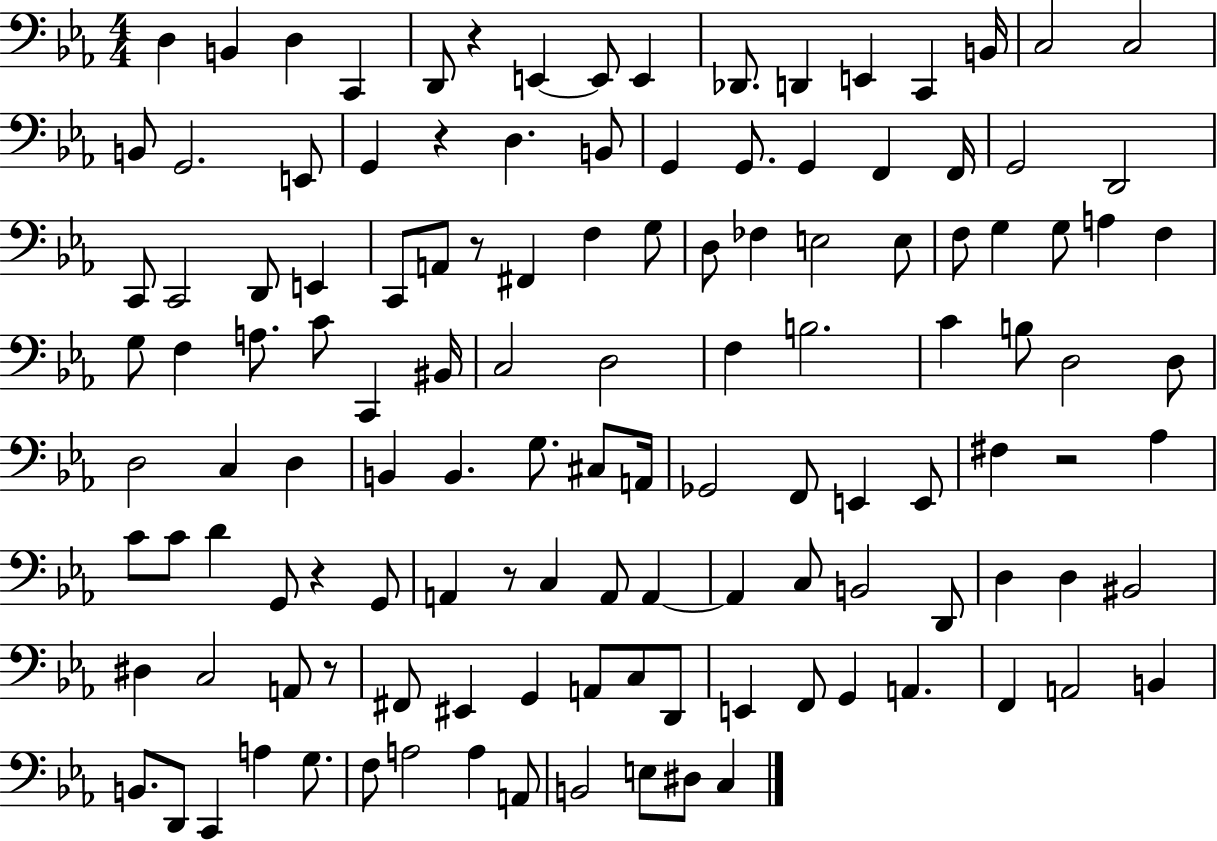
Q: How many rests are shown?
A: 7